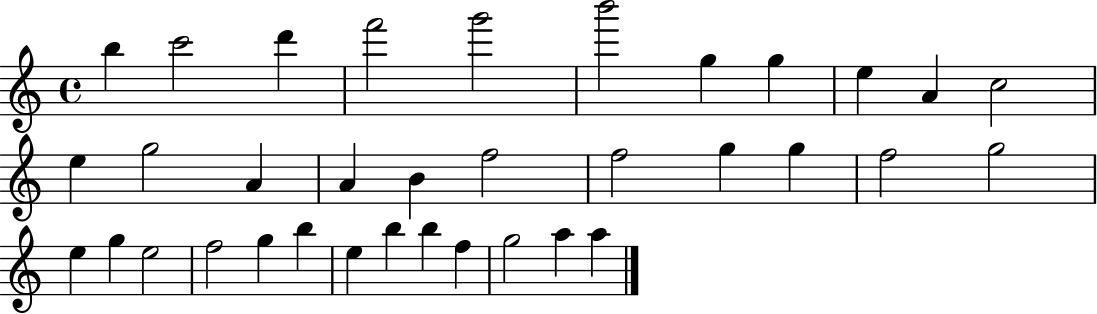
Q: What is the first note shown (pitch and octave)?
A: B5